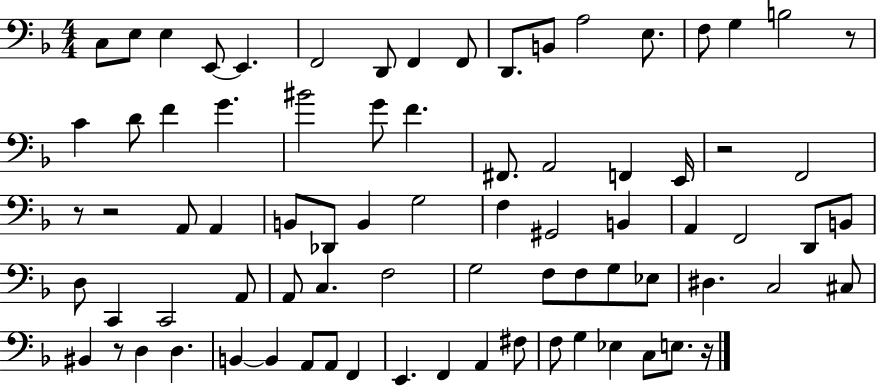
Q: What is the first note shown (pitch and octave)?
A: C3